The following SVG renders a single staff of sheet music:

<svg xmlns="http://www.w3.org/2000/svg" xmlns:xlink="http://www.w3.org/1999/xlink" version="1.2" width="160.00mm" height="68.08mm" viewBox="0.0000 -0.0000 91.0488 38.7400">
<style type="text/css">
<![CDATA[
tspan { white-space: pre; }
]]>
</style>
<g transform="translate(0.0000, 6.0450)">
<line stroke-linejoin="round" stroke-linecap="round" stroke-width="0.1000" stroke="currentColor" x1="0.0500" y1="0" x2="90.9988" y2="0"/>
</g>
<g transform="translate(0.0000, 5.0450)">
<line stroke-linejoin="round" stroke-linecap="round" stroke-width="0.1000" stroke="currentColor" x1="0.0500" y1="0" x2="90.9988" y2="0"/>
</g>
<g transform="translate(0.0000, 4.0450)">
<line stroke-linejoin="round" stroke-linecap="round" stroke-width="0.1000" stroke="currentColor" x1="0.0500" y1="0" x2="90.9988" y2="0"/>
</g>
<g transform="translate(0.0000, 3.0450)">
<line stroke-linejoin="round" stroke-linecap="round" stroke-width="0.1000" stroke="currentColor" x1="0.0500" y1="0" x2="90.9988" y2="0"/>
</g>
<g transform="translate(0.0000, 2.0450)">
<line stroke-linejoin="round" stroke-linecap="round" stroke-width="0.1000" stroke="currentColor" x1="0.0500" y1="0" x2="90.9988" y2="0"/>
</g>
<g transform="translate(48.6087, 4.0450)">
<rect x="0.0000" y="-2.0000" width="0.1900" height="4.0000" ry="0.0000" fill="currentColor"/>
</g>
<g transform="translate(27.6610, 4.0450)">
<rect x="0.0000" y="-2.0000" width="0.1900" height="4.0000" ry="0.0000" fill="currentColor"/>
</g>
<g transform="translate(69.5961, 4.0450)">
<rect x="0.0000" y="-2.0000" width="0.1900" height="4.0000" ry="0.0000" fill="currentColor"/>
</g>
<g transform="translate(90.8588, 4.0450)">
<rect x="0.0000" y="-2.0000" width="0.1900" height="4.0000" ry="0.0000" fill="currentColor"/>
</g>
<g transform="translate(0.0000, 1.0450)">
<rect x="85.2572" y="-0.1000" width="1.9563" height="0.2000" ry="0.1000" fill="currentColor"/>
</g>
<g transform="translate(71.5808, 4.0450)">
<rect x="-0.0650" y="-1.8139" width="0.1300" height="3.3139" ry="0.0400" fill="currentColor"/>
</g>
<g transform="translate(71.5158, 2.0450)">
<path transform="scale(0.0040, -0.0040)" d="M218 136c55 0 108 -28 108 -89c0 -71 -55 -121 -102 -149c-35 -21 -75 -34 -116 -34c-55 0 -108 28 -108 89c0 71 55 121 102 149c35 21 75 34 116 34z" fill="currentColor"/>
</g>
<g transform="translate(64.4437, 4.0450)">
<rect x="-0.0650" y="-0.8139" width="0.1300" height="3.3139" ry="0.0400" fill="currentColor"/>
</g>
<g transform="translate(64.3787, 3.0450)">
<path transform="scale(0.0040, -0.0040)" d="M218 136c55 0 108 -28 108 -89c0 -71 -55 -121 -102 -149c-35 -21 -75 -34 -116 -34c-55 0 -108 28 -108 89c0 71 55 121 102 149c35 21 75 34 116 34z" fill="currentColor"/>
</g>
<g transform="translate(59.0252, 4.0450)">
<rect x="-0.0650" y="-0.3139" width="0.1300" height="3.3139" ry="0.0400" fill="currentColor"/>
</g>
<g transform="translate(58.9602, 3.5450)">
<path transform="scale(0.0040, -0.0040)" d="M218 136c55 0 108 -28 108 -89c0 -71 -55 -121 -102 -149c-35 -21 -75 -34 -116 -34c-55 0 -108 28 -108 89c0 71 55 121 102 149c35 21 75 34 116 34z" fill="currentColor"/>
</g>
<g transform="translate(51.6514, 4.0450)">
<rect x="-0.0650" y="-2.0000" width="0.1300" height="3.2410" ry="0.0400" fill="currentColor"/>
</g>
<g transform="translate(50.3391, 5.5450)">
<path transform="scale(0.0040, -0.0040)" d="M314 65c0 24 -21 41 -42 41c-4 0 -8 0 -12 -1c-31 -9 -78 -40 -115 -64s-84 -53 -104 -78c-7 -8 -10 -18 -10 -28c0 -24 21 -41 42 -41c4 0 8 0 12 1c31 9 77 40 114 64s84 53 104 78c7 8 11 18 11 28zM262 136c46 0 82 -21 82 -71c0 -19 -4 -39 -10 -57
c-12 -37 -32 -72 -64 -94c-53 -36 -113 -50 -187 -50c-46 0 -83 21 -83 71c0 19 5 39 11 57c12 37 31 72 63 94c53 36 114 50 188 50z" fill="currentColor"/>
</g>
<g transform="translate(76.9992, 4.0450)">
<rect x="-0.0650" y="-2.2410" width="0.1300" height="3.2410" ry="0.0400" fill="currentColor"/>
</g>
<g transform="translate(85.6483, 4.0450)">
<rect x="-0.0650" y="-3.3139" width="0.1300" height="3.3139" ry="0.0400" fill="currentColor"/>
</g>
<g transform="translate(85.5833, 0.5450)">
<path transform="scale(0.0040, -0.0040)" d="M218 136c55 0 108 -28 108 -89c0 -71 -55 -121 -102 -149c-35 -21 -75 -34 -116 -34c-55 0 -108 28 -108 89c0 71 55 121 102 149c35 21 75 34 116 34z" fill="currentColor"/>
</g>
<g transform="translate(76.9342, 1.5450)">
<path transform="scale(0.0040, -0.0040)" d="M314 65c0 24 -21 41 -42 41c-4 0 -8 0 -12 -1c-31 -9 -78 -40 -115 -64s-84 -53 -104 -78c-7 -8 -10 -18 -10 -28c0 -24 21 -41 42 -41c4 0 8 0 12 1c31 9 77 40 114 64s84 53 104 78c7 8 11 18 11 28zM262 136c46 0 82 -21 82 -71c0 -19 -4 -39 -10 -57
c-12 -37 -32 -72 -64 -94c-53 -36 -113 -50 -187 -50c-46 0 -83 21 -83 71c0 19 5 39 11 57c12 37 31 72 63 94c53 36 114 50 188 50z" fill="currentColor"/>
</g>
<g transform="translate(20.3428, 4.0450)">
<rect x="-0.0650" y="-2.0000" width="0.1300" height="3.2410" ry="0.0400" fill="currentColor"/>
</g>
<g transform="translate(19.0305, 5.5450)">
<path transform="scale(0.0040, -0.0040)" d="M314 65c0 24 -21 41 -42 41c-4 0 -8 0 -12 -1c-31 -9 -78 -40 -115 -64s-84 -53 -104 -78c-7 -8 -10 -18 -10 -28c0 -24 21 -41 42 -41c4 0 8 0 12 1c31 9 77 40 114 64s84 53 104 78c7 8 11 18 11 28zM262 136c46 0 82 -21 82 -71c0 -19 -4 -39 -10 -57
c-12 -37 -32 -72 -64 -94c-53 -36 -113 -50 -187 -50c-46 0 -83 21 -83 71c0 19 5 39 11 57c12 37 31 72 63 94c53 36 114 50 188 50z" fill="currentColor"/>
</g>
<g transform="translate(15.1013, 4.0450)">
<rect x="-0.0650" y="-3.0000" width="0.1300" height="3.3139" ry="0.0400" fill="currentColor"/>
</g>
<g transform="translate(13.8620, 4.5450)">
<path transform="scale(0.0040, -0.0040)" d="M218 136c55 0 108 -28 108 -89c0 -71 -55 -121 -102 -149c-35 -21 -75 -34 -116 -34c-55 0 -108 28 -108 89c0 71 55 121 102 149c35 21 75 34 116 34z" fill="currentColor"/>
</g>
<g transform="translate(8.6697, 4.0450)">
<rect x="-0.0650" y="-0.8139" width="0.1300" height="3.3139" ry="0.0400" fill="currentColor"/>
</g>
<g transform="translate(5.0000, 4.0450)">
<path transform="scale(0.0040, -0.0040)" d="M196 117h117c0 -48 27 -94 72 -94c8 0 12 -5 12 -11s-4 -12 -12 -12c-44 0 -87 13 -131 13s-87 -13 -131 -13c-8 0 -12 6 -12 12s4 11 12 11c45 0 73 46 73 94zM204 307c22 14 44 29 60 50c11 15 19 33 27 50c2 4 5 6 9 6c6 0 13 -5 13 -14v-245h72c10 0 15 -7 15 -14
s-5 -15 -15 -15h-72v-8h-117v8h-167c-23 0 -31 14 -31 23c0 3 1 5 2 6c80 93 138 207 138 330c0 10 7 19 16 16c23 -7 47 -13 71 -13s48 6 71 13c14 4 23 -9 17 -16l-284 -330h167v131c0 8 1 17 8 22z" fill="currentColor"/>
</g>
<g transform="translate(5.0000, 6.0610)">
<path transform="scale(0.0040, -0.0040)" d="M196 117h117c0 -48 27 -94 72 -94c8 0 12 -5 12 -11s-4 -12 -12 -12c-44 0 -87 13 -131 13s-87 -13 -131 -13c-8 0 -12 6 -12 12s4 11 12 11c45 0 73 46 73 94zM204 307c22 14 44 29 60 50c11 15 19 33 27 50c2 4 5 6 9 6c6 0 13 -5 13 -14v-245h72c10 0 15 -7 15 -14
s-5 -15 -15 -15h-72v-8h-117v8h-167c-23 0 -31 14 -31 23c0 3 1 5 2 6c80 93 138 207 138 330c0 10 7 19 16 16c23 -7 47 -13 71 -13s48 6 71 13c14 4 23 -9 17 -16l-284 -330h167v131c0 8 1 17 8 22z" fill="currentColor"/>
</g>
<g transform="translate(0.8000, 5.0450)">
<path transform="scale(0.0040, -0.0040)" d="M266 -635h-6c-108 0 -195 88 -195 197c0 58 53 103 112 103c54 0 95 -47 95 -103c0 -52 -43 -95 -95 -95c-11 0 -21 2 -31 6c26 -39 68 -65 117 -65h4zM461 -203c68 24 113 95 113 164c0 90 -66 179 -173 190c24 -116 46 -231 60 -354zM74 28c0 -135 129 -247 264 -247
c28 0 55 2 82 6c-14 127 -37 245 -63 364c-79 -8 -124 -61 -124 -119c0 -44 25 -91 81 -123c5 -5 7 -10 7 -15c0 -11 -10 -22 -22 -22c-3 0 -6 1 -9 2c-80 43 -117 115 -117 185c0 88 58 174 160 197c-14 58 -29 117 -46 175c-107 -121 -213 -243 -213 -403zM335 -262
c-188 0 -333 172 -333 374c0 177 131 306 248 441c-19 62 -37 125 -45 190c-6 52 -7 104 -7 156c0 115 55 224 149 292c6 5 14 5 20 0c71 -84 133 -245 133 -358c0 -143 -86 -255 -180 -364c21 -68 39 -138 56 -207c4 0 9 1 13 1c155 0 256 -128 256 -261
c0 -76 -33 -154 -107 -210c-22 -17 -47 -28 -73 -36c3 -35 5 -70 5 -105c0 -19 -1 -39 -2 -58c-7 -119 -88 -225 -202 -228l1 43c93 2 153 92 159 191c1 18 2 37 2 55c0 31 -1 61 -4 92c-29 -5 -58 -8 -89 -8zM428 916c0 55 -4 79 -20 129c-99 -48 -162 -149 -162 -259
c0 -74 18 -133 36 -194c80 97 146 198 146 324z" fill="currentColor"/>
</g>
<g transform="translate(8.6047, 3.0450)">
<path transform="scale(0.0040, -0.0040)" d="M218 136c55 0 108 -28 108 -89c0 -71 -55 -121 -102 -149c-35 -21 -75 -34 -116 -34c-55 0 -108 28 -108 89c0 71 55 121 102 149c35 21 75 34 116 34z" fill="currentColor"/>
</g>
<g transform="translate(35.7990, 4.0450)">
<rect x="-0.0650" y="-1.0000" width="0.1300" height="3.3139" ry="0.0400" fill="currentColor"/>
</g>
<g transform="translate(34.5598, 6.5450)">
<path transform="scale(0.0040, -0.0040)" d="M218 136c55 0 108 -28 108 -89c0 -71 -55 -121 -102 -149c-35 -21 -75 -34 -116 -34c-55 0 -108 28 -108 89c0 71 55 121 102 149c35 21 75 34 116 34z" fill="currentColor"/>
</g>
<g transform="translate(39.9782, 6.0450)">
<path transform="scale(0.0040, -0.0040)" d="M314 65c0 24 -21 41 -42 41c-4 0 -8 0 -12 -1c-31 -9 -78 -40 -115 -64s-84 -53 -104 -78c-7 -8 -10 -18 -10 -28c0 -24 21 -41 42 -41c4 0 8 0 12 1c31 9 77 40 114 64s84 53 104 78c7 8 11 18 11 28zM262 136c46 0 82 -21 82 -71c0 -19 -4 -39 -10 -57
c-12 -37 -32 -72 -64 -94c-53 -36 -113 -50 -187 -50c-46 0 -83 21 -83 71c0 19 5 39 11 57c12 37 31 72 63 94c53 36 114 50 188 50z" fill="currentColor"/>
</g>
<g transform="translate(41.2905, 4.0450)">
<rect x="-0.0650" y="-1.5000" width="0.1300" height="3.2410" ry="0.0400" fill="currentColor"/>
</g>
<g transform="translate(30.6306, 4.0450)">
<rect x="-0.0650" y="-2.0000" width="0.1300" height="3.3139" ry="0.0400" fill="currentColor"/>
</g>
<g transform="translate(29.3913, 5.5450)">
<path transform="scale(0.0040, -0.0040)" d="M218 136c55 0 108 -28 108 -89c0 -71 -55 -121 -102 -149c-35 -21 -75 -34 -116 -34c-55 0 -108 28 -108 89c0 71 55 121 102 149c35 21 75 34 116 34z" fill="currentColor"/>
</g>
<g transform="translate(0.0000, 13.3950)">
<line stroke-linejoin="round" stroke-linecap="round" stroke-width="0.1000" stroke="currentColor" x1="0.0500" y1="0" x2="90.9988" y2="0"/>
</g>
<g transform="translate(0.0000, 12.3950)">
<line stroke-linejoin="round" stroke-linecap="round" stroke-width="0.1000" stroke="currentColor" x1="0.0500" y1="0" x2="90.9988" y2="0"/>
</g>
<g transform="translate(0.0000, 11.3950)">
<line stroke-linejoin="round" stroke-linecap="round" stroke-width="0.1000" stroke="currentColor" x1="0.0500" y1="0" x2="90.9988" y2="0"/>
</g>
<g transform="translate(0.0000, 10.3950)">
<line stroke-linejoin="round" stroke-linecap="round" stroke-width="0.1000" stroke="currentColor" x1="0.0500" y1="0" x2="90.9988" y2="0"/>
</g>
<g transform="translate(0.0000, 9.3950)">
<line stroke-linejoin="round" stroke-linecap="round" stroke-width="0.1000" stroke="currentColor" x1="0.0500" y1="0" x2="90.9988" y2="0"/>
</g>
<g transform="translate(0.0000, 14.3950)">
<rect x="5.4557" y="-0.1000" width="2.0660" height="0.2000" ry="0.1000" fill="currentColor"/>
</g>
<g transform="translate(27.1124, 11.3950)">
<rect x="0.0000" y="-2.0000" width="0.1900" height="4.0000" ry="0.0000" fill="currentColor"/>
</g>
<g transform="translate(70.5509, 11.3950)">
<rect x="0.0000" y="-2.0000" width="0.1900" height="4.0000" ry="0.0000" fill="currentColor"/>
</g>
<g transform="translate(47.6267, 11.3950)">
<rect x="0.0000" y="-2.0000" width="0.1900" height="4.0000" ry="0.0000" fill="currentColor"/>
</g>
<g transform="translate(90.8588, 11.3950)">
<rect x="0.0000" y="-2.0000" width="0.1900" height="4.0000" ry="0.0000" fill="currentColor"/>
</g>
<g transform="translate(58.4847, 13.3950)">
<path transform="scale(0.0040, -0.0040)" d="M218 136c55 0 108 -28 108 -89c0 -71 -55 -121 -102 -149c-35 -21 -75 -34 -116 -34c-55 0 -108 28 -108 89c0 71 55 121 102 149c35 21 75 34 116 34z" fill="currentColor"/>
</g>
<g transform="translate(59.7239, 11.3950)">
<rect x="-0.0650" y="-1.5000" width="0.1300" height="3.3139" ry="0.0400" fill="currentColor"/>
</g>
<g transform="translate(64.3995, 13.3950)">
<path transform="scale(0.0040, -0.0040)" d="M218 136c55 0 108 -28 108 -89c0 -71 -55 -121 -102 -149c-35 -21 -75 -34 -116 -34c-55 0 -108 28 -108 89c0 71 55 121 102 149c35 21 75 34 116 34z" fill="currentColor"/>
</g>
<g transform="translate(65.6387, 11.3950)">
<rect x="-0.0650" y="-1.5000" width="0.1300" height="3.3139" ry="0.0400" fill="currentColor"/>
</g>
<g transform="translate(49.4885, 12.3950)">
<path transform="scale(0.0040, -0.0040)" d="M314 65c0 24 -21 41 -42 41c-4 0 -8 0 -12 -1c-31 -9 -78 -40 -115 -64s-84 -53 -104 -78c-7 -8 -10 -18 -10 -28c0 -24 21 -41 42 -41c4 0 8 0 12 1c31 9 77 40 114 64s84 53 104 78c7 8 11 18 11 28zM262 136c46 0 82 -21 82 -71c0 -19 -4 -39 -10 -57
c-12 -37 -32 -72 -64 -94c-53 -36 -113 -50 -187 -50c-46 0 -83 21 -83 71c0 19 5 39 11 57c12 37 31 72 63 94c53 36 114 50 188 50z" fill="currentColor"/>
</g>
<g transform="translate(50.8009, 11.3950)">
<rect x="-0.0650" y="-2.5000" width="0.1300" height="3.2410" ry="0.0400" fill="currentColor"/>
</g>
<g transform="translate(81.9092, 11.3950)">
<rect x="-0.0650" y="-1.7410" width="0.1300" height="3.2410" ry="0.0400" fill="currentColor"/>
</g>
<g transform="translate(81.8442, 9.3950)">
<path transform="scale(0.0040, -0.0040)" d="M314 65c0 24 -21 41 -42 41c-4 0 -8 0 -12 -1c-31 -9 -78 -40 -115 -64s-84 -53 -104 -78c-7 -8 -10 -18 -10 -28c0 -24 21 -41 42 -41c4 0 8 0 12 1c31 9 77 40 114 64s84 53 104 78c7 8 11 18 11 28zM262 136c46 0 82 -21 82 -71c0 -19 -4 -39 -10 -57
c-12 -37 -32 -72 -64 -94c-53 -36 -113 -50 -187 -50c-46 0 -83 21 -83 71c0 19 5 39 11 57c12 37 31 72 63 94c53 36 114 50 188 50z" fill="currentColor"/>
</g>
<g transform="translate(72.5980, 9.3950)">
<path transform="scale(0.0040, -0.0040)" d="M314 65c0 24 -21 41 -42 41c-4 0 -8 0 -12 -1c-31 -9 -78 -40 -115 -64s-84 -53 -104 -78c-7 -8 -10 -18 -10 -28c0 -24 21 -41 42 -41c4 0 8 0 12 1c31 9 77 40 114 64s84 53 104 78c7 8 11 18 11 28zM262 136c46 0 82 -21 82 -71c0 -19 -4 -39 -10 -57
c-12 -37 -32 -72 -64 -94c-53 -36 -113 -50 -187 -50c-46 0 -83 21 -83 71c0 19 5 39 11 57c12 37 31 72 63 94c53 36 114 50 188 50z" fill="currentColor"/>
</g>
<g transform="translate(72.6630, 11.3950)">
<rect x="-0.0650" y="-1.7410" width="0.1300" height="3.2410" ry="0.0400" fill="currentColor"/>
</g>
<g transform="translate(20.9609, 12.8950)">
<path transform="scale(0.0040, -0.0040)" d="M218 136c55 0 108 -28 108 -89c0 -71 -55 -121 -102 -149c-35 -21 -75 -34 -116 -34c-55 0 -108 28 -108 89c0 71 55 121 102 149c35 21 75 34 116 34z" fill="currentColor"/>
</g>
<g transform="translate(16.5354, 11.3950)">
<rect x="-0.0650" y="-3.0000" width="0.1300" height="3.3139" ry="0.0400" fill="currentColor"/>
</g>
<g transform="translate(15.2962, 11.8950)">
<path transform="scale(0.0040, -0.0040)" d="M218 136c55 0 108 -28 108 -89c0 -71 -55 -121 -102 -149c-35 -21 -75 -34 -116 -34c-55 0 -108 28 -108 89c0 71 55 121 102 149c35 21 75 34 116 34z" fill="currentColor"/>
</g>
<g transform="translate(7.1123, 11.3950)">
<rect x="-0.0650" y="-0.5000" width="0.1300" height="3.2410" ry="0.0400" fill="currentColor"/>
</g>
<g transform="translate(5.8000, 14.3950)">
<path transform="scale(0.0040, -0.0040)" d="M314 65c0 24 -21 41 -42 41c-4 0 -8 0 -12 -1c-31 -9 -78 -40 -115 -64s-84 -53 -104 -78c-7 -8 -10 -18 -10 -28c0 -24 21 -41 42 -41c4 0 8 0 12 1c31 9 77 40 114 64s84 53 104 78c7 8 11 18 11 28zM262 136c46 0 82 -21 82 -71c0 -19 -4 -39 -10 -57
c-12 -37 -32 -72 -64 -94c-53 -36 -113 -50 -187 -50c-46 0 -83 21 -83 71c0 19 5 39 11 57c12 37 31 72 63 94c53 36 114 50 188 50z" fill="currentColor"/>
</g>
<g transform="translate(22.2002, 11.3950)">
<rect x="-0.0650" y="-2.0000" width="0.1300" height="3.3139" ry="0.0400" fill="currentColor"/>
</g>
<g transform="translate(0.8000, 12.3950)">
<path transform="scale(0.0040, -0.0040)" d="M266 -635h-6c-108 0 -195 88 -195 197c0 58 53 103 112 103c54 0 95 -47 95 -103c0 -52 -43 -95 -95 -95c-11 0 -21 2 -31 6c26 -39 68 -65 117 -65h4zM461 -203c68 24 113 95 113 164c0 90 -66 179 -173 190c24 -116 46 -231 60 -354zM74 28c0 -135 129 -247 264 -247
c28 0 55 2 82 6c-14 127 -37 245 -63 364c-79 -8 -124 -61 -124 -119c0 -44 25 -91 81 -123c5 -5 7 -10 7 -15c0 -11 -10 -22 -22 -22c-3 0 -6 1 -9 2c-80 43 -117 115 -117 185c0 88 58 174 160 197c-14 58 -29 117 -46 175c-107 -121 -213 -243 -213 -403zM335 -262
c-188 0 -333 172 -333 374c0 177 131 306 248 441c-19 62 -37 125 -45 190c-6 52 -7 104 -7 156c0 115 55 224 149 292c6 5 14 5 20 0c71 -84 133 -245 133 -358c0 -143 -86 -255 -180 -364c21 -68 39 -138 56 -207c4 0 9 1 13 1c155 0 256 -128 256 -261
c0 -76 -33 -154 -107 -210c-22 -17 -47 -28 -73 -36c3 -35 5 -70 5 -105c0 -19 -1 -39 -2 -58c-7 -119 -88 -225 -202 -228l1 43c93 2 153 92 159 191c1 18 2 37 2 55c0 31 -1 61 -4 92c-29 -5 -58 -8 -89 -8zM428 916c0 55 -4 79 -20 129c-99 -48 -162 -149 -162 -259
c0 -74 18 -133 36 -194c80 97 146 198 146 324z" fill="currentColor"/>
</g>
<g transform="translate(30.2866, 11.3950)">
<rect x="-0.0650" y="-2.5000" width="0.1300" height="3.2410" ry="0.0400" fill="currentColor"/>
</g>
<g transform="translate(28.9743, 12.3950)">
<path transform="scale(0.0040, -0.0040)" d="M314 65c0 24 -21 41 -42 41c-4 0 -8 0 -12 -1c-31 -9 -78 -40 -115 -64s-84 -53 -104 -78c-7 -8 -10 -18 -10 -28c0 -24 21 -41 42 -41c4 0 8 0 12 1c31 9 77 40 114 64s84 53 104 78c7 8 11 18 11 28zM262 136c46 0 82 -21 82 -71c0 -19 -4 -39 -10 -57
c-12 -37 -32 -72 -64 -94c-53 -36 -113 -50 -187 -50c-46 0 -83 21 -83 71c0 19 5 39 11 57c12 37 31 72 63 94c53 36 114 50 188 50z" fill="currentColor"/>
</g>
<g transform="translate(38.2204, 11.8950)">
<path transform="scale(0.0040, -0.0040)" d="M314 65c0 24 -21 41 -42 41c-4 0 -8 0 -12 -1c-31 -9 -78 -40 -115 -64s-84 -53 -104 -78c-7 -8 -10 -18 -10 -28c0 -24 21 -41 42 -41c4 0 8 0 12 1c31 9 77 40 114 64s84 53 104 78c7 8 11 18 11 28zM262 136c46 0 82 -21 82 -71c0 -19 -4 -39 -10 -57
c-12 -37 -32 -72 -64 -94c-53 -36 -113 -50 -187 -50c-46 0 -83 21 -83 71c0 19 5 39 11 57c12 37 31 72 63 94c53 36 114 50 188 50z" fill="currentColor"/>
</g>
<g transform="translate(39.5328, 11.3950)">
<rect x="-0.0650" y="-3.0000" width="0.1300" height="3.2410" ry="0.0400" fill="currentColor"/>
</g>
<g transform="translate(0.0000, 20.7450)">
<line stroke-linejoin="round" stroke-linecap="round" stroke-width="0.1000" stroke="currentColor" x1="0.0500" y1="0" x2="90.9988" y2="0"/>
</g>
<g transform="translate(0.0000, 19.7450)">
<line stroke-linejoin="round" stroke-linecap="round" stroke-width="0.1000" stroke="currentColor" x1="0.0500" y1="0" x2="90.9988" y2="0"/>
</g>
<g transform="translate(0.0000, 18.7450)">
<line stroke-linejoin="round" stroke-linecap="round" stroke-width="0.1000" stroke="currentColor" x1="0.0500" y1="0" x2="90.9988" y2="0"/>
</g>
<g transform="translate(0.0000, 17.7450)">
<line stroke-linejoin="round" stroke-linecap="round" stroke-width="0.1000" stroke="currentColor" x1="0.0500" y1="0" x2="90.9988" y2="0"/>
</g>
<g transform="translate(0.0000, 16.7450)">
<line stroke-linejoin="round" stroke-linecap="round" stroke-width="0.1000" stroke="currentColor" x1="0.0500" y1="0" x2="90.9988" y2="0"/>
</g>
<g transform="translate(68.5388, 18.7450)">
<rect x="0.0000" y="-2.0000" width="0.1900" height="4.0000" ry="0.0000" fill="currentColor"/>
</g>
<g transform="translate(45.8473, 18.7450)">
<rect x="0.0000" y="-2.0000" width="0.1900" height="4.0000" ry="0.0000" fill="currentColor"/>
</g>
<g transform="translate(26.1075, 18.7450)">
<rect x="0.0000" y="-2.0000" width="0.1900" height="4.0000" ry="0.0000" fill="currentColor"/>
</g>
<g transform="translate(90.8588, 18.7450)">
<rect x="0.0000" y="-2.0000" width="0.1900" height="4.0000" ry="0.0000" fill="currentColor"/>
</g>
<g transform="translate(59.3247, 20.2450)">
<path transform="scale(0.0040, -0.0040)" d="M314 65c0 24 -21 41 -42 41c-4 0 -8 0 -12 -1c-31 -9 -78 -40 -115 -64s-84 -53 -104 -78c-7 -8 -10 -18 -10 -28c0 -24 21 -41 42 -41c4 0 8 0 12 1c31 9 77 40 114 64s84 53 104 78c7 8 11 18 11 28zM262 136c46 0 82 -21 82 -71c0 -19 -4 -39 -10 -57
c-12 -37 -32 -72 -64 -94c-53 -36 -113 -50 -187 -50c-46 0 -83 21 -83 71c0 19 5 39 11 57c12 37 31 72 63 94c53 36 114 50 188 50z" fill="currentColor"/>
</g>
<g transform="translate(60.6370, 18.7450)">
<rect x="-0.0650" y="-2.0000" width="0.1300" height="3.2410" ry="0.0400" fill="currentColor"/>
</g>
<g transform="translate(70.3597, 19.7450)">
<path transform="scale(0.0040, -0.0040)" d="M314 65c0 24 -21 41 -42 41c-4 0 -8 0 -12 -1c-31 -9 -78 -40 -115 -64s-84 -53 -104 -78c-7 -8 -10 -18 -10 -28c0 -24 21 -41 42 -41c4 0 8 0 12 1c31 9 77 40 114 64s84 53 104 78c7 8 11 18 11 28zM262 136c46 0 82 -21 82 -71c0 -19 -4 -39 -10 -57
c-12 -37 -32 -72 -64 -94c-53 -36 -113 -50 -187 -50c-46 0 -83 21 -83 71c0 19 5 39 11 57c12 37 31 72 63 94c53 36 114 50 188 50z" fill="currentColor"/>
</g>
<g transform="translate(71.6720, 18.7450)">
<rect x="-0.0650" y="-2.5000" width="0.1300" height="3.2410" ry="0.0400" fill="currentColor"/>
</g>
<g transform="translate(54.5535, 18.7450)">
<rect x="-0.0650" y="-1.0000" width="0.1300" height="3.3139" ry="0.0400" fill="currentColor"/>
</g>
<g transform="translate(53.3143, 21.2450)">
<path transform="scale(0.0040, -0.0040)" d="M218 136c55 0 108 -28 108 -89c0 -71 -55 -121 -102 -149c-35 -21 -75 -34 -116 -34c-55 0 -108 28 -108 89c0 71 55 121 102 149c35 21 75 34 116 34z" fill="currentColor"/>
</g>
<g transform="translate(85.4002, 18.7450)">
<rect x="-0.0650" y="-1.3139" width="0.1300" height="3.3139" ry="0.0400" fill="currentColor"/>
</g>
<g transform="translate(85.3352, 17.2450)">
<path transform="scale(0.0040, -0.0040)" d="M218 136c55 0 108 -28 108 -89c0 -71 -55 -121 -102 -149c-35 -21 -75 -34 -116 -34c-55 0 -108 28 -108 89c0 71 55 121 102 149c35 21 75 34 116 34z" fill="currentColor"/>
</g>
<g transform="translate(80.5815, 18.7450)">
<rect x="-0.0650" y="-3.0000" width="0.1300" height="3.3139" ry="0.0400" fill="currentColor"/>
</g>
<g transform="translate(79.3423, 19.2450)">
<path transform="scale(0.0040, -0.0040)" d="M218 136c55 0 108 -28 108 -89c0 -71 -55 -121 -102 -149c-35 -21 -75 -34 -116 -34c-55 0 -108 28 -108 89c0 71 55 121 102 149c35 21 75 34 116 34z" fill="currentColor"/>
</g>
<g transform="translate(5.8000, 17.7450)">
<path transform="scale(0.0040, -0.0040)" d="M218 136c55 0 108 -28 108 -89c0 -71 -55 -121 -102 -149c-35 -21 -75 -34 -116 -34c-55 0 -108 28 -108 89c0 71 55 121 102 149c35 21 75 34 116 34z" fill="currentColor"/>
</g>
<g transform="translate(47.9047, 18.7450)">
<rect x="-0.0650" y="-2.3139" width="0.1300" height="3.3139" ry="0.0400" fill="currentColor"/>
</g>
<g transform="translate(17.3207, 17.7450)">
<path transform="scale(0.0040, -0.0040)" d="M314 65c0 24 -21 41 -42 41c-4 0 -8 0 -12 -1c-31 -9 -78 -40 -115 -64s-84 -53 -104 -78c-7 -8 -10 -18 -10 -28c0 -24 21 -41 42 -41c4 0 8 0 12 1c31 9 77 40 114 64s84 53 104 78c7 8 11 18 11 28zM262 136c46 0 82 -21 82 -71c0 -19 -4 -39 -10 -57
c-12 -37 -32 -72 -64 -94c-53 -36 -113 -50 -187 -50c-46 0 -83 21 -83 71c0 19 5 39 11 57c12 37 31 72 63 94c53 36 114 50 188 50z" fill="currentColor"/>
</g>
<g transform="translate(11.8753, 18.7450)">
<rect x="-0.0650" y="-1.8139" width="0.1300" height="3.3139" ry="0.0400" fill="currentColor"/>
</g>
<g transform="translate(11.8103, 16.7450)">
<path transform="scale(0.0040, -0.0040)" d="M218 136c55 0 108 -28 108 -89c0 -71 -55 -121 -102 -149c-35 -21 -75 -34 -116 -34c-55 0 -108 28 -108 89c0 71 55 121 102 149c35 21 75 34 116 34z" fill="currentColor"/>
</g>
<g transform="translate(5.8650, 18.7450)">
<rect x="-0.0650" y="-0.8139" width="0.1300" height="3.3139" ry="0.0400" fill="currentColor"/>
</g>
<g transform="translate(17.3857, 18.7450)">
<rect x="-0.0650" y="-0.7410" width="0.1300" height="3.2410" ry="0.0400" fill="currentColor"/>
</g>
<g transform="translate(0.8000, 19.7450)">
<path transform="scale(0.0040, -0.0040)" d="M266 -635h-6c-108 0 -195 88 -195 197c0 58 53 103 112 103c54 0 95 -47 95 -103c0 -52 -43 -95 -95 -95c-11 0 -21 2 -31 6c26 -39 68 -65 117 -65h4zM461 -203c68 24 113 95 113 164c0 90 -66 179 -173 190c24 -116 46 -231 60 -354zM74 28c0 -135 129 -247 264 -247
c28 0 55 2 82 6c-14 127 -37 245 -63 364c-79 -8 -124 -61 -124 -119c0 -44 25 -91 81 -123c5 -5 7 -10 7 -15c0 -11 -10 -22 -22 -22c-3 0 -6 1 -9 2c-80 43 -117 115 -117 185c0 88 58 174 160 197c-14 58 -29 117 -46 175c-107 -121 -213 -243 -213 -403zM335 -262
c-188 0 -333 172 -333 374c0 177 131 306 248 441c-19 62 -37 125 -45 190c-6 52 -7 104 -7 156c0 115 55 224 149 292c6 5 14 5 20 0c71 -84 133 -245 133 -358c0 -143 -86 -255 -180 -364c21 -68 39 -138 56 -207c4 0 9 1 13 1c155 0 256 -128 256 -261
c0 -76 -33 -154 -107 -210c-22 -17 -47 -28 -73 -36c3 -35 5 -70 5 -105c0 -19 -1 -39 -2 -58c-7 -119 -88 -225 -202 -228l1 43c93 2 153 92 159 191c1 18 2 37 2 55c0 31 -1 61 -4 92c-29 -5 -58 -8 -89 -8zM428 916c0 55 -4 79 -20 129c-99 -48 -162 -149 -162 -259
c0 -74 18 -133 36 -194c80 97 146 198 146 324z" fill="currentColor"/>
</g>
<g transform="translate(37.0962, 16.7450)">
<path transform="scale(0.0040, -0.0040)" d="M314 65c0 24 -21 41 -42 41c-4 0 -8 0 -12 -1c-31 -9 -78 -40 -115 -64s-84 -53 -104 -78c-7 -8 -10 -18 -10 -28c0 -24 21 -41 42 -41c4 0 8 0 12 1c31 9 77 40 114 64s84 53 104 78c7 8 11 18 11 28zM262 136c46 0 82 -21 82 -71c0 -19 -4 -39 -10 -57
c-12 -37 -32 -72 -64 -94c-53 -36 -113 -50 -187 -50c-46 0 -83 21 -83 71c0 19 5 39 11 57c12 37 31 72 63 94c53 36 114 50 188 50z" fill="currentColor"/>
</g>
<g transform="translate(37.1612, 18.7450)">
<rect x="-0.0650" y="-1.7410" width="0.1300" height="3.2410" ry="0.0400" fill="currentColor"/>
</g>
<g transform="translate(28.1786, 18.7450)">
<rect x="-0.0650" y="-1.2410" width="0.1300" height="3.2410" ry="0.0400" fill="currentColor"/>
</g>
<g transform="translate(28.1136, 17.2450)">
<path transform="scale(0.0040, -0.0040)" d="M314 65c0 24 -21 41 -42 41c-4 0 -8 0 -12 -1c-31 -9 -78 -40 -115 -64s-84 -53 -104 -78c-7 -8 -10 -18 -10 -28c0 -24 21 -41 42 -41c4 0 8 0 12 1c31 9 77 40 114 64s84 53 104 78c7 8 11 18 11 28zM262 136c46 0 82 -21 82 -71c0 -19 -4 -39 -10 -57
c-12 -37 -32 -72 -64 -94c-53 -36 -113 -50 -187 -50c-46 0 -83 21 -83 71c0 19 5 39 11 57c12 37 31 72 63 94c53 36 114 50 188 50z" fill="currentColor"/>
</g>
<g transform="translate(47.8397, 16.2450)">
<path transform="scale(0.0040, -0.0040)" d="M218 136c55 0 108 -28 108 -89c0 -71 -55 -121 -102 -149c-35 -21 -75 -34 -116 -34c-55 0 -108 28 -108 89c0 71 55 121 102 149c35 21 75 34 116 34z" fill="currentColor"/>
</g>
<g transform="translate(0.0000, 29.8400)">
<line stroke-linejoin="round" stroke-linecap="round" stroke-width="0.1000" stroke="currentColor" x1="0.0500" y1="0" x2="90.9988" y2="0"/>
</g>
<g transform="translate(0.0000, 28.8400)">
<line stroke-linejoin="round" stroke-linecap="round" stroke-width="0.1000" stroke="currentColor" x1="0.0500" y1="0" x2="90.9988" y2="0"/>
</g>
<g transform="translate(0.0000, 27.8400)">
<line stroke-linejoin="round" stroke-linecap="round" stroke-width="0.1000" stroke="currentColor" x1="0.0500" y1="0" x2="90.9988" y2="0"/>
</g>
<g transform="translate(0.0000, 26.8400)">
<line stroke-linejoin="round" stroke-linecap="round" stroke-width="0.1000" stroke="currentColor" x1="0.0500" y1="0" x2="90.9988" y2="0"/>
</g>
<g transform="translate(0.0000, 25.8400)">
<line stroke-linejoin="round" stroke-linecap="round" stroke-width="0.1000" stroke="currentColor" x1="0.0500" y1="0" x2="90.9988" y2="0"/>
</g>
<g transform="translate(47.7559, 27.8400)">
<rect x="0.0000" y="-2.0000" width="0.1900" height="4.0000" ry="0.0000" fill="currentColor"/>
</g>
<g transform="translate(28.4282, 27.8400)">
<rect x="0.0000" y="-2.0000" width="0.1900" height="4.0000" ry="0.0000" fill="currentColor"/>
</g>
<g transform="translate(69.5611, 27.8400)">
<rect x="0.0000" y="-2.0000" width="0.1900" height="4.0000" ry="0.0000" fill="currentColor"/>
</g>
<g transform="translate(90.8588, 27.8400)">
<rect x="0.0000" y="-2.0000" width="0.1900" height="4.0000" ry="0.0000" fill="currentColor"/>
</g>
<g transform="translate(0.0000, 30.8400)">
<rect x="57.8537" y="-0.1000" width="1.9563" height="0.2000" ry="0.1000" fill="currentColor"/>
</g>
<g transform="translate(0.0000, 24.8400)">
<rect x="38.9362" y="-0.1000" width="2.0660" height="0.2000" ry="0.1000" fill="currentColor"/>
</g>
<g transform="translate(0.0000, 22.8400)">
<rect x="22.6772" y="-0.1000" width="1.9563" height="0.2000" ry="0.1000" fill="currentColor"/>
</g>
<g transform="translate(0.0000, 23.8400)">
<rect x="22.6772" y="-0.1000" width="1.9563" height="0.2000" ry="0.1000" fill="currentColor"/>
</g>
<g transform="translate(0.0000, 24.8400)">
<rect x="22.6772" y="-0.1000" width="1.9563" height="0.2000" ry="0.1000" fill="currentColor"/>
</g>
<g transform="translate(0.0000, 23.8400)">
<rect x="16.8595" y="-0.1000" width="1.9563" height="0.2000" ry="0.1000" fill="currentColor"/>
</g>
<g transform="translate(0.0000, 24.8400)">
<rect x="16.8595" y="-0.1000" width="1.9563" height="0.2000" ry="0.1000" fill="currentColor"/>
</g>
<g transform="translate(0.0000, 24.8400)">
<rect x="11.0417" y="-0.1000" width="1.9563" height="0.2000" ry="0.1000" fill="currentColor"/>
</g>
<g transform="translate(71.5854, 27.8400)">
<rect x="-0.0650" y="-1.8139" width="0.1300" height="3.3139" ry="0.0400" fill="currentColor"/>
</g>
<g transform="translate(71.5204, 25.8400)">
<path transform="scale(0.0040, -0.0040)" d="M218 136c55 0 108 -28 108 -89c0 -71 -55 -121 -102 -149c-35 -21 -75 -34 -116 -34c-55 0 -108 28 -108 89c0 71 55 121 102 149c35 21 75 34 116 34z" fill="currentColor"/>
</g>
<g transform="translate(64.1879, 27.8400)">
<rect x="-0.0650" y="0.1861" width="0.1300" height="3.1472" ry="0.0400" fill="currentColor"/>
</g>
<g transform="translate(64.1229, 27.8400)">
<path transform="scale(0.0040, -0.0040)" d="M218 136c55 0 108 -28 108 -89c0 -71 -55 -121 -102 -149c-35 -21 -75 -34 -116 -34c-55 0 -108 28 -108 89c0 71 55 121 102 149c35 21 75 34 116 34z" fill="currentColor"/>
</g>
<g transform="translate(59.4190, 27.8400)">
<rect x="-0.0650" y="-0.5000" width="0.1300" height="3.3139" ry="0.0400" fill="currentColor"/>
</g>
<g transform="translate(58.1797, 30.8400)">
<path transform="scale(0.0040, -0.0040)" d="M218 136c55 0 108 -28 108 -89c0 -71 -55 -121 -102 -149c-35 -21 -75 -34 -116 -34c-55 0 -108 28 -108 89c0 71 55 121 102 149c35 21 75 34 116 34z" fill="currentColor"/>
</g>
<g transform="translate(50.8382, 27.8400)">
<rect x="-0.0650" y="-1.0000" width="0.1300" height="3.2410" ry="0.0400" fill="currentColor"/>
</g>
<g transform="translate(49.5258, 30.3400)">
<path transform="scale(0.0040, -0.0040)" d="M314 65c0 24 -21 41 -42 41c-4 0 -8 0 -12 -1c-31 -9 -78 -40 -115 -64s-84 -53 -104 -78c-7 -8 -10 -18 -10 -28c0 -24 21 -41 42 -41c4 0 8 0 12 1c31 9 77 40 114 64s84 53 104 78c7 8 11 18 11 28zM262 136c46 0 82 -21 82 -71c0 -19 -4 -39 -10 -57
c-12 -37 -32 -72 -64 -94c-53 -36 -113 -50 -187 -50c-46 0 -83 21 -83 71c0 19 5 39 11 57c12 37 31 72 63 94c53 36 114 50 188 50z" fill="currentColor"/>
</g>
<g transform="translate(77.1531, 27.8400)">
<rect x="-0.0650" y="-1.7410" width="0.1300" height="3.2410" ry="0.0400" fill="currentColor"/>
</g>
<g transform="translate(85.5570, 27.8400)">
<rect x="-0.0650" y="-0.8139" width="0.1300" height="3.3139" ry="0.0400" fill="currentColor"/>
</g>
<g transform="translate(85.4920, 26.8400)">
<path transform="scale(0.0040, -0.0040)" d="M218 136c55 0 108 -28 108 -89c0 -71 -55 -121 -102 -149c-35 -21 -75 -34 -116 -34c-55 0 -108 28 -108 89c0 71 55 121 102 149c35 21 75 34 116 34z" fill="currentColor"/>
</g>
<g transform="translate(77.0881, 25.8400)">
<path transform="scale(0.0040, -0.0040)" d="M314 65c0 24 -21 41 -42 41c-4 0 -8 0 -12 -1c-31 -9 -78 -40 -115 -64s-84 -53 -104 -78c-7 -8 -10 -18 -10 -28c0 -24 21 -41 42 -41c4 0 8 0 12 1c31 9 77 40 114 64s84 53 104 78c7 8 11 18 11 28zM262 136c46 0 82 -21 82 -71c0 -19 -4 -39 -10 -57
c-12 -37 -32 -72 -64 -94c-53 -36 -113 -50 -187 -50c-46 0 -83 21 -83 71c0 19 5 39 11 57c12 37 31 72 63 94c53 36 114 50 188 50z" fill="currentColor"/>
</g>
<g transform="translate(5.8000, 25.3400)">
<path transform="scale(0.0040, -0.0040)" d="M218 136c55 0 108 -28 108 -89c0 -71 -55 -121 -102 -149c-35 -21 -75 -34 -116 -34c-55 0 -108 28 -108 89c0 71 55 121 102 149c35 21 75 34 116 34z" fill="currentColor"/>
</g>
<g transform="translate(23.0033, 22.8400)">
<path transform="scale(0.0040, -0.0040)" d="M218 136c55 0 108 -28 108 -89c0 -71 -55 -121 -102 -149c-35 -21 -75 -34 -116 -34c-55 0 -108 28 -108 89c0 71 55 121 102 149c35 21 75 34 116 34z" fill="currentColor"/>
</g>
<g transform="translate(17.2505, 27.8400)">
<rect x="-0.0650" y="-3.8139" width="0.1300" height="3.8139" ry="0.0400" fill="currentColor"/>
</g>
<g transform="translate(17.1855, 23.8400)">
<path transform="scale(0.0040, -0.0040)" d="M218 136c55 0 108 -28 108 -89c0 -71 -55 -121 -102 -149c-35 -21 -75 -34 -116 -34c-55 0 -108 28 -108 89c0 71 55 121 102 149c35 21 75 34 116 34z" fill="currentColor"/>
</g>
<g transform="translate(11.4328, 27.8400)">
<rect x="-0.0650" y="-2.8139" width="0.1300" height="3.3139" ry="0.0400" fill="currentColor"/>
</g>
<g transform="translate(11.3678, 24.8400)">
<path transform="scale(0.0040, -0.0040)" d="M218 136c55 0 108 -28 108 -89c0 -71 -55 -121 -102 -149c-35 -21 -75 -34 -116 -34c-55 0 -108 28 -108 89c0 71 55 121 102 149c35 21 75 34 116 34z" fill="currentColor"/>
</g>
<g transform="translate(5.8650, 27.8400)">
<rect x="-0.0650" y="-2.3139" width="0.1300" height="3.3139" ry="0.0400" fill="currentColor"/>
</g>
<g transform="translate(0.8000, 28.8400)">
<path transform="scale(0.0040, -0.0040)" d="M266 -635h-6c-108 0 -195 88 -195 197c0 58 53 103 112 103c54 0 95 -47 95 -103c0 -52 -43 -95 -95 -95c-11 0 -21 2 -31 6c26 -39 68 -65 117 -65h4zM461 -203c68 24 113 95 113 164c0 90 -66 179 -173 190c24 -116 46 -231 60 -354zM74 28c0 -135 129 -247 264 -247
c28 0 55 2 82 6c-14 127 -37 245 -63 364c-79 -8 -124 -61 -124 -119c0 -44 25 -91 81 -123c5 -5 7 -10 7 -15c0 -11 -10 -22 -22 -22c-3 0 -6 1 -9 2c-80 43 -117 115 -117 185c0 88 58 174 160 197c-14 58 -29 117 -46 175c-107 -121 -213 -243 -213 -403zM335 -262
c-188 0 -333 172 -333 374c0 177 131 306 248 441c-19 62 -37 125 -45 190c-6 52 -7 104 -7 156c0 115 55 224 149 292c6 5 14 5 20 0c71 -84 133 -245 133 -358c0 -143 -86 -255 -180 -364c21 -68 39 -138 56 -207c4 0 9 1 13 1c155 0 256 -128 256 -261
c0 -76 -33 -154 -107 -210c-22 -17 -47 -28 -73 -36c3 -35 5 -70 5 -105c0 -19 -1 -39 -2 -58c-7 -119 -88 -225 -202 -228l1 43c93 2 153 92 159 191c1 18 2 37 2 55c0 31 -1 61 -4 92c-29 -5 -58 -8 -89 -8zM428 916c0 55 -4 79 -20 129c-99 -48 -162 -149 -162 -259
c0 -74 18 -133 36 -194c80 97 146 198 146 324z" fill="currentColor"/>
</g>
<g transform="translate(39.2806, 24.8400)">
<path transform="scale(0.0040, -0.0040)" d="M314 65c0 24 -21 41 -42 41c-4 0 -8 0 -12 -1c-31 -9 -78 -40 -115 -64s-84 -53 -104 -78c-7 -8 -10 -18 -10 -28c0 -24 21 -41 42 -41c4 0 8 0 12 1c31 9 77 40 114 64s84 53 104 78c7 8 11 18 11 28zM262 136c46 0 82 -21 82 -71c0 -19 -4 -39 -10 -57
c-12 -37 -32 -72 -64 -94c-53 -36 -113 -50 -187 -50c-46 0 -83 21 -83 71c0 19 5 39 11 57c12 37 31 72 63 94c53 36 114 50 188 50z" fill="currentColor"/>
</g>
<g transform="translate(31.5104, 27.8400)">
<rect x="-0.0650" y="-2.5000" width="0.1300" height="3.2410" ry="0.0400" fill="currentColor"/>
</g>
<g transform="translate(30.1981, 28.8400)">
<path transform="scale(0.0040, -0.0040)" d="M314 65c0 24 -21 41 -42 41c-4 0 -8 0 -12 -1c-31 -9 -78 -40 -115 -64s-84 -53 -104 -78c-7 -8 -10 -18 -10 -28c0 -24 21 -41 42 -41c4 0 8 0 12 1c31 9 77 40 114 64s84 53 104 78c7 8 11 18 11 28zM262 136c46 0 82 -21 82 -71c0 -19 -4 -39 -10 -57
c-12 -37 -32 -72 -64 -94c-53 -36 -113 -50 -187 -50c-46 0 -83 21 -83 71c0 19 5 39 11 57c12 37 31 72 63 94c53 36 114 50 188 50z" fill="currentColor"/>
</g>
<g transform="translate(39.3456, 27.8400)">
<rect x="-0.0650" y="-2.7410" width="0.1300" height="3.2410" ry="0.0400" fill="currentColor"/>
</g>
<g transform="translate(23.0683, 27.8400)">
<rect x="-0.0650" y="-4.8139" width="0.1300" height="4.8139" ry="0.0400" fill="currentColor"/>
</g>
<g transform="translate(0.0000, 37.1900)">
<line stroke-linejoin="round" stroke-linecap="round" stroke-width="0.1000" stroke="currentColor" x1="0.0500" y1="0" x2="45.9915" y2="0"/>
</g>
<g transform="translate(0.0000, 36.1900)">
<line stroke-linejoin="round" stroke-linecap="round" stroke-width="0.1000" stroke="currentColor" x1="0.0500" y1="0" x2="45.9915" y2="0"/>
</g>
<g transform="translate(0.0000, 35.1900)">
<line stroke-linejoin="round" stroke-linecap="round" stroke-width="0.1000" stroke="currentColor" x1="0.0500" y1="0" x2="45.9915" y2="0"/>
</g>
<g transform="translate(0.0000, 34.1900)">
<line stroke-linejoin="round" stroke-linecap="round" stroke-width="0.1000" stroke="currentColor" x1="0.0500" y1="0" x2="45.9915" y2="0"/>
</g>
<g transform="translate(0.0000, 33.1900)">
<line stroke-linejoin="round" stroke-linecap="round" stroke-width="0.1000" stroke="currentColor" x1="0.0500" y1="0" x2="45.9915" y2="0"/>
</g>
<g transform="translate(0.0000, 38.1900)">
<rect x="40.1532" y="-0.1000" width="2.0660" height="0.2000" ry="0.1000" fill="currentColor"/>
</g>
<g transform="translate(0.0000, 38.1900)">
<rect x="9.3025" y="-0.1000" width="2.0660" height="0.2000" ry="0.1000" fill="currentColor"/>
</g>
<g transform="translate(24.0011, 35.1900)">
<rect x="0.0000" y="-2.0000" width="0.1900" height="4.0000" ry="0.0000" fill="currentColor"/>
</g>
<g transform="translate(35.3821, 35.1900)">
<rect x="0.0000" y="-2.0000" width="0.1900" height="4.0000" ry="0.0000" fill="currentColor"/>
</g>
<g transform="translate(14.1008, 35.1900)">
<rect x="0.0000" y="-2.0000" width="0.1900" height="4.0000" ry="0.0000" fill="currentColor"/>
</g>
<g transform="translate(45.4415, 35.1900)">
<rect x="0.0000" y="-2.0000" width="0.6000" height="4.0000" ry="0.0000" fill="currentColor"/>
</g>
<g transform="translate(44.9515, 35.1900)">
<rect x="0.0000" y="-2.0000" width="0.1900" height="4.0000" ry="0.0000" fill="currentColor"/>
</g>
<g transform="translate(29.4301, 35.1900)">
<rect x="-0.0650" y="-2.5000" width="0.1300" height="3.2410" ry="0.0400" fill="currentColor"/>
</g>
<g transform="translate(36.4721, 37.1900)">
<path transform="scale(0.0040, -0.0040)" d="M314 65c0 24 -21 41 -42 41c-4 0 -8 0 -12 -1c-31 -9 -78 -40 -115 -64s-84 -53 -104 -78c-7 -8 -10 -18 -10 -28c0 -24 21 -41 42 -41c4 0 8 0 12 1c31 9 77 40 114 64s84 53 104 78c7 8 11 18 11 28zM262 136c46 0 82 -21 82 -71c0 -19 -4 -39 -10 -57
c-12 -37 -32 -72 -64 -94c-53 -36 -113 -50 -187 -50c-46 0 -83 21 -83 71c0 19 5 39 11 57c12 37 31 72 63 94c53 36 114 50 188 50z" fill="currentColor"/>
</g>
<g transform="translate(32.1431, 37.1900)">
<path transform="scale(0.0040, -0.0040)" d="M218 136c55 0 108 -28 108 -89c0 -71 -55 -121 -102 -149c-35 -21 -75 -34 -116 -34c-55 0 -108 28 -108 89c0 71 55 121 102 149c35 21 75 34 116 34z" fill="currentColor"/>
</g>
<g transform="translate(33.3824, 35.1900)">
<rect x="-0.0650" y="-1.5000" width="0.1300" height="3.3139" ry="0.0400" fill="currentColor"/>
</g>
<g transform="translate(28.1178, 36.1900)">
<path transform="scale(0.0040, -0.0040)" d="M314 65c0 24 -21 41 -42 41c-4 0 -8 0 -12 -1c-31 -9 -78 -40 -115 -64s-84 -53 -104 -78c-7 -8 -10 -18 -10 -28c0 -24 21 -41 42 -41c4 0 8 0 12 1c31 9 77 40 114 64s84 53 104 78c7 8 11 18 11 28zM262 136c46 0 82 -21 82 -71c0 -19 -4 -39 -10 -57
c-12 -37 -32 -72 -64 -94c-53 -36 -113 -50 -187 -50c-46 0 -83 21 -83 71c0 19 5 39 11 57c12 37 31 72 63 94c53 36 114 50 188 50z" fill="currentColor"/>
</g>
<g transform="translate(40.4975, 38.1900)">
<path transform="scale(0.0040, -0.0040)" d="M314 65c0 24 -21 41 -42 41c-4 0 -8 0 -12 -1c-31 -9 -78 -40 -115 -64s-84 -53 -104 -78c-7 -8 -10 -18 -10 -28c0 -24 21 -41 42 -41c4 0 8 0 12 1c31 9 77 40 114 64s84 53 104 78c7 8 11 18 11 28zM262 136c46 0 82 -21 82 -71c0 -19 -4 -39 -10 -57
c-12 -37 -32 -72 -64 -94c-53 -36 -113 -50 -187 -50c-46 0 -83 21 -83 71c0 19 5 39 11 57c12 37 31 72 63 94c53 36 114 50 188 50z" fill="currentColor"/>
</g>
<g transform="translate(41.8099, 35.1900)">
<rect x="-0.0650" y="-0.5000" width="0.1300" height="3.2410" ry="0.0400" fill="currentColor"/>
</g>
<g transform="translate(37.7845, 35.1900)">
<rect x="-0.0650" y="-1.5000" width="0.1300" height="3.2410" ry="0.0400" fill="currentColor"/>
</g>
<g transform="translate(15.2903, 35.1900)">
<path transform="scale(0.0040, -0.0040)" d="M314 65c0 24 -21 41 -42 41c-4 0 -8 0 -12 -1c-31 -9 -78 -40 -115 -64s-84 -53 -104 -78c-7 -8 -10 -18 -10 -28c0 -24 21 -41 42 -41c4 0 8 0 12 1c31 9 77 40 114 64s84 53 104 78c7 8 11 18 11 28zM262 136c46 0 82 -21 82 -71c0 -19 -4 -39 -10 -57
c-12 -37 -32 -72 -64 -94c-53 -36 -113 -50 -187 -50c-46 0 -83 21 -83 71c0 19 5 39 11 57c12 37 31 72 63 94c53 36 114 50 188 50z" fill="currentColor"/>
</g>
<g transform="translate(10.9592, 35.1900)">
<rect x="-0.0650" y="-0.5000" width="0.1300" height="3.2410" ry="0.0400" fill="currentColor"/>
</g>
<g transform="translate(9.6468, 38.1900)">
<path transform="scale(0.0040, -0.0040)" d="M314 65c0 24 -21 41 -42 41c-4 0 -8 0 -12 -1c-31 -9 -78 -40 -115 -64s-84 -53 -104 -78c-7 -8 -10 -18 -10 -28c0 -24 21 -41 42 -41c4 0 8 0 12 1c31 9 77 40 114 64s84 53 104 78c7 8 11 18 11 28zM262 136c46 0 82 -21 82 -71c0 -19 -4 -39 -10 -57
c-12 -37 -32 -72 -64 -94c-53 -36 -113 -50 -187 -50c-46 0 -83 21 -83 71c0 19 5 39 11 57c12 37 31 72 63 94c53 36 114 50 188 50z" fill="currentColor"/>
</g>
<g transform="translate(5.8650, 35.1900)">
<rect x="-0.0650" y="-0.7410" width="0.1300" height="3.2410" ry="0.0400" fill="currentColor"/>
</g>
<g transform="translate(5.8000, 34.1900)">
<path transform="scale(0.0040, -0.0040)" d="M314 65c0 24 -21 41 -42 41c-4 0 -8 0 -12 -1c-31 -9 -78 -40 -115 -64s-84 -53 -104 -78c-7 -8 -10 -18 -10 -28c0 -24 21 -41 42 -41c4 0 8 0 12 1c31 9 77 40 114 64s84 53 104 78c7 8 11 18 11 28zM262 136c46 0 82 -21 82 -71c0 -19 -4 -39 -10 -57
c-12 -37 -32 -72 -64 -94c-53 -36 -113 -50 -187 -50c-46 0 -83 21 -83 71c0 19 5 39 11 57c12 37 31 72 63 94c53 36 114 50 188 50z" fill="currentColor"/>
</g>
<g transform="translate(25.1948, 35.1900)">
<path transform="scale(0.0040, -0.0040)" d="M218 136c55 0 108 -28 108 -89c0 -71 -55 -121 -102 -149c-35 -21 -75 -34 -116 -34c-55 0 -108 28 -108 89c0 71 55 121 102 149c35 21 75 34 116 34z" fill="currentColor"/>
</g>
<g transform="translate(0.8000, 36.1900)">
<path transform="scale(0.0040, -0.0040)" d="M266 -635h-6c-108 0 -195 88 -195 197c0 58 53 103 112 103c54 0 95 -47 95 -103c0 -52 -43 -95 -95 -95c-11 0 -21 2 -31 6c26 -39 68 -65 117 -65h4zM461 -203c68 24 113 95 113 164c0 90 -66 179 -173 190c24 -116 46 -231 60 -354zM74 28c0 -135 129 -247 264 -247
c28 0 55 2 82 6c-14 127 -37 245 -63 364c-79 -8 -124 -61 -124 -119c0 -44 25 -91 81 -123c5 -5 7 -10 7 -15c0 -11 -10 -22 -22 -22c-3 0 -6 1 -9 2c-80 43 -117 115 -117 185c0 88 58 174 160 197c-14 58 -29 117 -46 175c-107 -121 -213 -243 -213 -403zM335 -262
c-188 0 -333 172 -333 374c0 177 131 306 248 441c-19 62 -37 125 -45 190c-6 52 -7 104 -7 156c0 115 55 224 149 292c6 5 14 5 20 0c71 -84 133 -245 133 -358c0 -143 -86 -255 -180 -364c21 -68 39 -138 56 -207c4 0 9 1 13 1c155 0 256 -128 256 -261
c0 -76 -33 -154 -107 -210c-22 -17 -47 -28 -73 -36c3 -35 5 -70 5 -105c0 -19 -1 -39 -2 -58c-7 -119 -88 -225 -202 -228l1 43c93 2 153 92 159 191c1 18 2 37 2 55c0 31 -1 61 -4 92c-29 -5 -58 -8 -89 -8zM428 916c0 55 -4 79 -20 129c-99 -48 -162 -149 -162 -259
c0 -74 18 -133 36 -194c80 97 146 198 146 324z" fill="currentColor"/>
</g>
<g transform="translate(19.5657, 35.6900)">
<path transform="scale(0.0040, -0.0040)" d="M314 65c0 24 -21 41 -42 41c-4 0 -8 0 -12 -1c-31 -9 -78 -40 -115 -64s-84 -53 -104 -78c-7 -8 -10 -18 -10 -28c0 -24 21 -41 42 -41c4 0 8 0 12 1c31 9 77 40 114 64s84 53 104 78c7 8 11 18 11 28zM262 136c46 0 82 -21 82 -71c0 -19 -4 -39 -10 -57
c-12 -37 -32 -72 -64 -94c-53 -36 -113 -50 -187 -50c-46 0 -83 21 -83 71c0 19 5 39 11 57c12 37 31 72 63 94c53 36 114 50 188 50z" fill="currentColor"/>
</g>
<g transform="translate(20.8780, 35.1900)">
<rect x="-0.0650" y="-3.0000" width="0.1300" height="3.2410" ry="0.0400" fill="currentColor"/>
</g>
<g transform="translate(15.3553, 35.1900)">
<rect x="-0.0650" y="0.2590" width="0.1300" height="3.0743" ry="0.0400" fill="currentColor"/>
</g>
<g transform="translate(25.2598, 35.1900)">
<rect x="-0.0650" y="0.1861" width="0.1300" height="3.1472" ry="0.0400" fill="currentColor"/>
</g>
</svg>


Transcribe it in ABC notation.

X:1
T:
M:4/4
L:1/8
K:C
d2 A2 F4 | F2 D2 E4 | F4 c2 d2 | f2 g4 b2 |
C4 A2 F2 | G4 A4 | G4 E2 E2 | f4 f4 |
d2 f2 d4 | e4 f4 | g2 D2 F4 | G4 A2 e2 |
g2 a2 c'2 e'2 | G4 a4 | D4 C2 B2 | f2 f4 d2 |
d4 C4 | B4 A4 | B2 G4 E2 | E4 C4 |]